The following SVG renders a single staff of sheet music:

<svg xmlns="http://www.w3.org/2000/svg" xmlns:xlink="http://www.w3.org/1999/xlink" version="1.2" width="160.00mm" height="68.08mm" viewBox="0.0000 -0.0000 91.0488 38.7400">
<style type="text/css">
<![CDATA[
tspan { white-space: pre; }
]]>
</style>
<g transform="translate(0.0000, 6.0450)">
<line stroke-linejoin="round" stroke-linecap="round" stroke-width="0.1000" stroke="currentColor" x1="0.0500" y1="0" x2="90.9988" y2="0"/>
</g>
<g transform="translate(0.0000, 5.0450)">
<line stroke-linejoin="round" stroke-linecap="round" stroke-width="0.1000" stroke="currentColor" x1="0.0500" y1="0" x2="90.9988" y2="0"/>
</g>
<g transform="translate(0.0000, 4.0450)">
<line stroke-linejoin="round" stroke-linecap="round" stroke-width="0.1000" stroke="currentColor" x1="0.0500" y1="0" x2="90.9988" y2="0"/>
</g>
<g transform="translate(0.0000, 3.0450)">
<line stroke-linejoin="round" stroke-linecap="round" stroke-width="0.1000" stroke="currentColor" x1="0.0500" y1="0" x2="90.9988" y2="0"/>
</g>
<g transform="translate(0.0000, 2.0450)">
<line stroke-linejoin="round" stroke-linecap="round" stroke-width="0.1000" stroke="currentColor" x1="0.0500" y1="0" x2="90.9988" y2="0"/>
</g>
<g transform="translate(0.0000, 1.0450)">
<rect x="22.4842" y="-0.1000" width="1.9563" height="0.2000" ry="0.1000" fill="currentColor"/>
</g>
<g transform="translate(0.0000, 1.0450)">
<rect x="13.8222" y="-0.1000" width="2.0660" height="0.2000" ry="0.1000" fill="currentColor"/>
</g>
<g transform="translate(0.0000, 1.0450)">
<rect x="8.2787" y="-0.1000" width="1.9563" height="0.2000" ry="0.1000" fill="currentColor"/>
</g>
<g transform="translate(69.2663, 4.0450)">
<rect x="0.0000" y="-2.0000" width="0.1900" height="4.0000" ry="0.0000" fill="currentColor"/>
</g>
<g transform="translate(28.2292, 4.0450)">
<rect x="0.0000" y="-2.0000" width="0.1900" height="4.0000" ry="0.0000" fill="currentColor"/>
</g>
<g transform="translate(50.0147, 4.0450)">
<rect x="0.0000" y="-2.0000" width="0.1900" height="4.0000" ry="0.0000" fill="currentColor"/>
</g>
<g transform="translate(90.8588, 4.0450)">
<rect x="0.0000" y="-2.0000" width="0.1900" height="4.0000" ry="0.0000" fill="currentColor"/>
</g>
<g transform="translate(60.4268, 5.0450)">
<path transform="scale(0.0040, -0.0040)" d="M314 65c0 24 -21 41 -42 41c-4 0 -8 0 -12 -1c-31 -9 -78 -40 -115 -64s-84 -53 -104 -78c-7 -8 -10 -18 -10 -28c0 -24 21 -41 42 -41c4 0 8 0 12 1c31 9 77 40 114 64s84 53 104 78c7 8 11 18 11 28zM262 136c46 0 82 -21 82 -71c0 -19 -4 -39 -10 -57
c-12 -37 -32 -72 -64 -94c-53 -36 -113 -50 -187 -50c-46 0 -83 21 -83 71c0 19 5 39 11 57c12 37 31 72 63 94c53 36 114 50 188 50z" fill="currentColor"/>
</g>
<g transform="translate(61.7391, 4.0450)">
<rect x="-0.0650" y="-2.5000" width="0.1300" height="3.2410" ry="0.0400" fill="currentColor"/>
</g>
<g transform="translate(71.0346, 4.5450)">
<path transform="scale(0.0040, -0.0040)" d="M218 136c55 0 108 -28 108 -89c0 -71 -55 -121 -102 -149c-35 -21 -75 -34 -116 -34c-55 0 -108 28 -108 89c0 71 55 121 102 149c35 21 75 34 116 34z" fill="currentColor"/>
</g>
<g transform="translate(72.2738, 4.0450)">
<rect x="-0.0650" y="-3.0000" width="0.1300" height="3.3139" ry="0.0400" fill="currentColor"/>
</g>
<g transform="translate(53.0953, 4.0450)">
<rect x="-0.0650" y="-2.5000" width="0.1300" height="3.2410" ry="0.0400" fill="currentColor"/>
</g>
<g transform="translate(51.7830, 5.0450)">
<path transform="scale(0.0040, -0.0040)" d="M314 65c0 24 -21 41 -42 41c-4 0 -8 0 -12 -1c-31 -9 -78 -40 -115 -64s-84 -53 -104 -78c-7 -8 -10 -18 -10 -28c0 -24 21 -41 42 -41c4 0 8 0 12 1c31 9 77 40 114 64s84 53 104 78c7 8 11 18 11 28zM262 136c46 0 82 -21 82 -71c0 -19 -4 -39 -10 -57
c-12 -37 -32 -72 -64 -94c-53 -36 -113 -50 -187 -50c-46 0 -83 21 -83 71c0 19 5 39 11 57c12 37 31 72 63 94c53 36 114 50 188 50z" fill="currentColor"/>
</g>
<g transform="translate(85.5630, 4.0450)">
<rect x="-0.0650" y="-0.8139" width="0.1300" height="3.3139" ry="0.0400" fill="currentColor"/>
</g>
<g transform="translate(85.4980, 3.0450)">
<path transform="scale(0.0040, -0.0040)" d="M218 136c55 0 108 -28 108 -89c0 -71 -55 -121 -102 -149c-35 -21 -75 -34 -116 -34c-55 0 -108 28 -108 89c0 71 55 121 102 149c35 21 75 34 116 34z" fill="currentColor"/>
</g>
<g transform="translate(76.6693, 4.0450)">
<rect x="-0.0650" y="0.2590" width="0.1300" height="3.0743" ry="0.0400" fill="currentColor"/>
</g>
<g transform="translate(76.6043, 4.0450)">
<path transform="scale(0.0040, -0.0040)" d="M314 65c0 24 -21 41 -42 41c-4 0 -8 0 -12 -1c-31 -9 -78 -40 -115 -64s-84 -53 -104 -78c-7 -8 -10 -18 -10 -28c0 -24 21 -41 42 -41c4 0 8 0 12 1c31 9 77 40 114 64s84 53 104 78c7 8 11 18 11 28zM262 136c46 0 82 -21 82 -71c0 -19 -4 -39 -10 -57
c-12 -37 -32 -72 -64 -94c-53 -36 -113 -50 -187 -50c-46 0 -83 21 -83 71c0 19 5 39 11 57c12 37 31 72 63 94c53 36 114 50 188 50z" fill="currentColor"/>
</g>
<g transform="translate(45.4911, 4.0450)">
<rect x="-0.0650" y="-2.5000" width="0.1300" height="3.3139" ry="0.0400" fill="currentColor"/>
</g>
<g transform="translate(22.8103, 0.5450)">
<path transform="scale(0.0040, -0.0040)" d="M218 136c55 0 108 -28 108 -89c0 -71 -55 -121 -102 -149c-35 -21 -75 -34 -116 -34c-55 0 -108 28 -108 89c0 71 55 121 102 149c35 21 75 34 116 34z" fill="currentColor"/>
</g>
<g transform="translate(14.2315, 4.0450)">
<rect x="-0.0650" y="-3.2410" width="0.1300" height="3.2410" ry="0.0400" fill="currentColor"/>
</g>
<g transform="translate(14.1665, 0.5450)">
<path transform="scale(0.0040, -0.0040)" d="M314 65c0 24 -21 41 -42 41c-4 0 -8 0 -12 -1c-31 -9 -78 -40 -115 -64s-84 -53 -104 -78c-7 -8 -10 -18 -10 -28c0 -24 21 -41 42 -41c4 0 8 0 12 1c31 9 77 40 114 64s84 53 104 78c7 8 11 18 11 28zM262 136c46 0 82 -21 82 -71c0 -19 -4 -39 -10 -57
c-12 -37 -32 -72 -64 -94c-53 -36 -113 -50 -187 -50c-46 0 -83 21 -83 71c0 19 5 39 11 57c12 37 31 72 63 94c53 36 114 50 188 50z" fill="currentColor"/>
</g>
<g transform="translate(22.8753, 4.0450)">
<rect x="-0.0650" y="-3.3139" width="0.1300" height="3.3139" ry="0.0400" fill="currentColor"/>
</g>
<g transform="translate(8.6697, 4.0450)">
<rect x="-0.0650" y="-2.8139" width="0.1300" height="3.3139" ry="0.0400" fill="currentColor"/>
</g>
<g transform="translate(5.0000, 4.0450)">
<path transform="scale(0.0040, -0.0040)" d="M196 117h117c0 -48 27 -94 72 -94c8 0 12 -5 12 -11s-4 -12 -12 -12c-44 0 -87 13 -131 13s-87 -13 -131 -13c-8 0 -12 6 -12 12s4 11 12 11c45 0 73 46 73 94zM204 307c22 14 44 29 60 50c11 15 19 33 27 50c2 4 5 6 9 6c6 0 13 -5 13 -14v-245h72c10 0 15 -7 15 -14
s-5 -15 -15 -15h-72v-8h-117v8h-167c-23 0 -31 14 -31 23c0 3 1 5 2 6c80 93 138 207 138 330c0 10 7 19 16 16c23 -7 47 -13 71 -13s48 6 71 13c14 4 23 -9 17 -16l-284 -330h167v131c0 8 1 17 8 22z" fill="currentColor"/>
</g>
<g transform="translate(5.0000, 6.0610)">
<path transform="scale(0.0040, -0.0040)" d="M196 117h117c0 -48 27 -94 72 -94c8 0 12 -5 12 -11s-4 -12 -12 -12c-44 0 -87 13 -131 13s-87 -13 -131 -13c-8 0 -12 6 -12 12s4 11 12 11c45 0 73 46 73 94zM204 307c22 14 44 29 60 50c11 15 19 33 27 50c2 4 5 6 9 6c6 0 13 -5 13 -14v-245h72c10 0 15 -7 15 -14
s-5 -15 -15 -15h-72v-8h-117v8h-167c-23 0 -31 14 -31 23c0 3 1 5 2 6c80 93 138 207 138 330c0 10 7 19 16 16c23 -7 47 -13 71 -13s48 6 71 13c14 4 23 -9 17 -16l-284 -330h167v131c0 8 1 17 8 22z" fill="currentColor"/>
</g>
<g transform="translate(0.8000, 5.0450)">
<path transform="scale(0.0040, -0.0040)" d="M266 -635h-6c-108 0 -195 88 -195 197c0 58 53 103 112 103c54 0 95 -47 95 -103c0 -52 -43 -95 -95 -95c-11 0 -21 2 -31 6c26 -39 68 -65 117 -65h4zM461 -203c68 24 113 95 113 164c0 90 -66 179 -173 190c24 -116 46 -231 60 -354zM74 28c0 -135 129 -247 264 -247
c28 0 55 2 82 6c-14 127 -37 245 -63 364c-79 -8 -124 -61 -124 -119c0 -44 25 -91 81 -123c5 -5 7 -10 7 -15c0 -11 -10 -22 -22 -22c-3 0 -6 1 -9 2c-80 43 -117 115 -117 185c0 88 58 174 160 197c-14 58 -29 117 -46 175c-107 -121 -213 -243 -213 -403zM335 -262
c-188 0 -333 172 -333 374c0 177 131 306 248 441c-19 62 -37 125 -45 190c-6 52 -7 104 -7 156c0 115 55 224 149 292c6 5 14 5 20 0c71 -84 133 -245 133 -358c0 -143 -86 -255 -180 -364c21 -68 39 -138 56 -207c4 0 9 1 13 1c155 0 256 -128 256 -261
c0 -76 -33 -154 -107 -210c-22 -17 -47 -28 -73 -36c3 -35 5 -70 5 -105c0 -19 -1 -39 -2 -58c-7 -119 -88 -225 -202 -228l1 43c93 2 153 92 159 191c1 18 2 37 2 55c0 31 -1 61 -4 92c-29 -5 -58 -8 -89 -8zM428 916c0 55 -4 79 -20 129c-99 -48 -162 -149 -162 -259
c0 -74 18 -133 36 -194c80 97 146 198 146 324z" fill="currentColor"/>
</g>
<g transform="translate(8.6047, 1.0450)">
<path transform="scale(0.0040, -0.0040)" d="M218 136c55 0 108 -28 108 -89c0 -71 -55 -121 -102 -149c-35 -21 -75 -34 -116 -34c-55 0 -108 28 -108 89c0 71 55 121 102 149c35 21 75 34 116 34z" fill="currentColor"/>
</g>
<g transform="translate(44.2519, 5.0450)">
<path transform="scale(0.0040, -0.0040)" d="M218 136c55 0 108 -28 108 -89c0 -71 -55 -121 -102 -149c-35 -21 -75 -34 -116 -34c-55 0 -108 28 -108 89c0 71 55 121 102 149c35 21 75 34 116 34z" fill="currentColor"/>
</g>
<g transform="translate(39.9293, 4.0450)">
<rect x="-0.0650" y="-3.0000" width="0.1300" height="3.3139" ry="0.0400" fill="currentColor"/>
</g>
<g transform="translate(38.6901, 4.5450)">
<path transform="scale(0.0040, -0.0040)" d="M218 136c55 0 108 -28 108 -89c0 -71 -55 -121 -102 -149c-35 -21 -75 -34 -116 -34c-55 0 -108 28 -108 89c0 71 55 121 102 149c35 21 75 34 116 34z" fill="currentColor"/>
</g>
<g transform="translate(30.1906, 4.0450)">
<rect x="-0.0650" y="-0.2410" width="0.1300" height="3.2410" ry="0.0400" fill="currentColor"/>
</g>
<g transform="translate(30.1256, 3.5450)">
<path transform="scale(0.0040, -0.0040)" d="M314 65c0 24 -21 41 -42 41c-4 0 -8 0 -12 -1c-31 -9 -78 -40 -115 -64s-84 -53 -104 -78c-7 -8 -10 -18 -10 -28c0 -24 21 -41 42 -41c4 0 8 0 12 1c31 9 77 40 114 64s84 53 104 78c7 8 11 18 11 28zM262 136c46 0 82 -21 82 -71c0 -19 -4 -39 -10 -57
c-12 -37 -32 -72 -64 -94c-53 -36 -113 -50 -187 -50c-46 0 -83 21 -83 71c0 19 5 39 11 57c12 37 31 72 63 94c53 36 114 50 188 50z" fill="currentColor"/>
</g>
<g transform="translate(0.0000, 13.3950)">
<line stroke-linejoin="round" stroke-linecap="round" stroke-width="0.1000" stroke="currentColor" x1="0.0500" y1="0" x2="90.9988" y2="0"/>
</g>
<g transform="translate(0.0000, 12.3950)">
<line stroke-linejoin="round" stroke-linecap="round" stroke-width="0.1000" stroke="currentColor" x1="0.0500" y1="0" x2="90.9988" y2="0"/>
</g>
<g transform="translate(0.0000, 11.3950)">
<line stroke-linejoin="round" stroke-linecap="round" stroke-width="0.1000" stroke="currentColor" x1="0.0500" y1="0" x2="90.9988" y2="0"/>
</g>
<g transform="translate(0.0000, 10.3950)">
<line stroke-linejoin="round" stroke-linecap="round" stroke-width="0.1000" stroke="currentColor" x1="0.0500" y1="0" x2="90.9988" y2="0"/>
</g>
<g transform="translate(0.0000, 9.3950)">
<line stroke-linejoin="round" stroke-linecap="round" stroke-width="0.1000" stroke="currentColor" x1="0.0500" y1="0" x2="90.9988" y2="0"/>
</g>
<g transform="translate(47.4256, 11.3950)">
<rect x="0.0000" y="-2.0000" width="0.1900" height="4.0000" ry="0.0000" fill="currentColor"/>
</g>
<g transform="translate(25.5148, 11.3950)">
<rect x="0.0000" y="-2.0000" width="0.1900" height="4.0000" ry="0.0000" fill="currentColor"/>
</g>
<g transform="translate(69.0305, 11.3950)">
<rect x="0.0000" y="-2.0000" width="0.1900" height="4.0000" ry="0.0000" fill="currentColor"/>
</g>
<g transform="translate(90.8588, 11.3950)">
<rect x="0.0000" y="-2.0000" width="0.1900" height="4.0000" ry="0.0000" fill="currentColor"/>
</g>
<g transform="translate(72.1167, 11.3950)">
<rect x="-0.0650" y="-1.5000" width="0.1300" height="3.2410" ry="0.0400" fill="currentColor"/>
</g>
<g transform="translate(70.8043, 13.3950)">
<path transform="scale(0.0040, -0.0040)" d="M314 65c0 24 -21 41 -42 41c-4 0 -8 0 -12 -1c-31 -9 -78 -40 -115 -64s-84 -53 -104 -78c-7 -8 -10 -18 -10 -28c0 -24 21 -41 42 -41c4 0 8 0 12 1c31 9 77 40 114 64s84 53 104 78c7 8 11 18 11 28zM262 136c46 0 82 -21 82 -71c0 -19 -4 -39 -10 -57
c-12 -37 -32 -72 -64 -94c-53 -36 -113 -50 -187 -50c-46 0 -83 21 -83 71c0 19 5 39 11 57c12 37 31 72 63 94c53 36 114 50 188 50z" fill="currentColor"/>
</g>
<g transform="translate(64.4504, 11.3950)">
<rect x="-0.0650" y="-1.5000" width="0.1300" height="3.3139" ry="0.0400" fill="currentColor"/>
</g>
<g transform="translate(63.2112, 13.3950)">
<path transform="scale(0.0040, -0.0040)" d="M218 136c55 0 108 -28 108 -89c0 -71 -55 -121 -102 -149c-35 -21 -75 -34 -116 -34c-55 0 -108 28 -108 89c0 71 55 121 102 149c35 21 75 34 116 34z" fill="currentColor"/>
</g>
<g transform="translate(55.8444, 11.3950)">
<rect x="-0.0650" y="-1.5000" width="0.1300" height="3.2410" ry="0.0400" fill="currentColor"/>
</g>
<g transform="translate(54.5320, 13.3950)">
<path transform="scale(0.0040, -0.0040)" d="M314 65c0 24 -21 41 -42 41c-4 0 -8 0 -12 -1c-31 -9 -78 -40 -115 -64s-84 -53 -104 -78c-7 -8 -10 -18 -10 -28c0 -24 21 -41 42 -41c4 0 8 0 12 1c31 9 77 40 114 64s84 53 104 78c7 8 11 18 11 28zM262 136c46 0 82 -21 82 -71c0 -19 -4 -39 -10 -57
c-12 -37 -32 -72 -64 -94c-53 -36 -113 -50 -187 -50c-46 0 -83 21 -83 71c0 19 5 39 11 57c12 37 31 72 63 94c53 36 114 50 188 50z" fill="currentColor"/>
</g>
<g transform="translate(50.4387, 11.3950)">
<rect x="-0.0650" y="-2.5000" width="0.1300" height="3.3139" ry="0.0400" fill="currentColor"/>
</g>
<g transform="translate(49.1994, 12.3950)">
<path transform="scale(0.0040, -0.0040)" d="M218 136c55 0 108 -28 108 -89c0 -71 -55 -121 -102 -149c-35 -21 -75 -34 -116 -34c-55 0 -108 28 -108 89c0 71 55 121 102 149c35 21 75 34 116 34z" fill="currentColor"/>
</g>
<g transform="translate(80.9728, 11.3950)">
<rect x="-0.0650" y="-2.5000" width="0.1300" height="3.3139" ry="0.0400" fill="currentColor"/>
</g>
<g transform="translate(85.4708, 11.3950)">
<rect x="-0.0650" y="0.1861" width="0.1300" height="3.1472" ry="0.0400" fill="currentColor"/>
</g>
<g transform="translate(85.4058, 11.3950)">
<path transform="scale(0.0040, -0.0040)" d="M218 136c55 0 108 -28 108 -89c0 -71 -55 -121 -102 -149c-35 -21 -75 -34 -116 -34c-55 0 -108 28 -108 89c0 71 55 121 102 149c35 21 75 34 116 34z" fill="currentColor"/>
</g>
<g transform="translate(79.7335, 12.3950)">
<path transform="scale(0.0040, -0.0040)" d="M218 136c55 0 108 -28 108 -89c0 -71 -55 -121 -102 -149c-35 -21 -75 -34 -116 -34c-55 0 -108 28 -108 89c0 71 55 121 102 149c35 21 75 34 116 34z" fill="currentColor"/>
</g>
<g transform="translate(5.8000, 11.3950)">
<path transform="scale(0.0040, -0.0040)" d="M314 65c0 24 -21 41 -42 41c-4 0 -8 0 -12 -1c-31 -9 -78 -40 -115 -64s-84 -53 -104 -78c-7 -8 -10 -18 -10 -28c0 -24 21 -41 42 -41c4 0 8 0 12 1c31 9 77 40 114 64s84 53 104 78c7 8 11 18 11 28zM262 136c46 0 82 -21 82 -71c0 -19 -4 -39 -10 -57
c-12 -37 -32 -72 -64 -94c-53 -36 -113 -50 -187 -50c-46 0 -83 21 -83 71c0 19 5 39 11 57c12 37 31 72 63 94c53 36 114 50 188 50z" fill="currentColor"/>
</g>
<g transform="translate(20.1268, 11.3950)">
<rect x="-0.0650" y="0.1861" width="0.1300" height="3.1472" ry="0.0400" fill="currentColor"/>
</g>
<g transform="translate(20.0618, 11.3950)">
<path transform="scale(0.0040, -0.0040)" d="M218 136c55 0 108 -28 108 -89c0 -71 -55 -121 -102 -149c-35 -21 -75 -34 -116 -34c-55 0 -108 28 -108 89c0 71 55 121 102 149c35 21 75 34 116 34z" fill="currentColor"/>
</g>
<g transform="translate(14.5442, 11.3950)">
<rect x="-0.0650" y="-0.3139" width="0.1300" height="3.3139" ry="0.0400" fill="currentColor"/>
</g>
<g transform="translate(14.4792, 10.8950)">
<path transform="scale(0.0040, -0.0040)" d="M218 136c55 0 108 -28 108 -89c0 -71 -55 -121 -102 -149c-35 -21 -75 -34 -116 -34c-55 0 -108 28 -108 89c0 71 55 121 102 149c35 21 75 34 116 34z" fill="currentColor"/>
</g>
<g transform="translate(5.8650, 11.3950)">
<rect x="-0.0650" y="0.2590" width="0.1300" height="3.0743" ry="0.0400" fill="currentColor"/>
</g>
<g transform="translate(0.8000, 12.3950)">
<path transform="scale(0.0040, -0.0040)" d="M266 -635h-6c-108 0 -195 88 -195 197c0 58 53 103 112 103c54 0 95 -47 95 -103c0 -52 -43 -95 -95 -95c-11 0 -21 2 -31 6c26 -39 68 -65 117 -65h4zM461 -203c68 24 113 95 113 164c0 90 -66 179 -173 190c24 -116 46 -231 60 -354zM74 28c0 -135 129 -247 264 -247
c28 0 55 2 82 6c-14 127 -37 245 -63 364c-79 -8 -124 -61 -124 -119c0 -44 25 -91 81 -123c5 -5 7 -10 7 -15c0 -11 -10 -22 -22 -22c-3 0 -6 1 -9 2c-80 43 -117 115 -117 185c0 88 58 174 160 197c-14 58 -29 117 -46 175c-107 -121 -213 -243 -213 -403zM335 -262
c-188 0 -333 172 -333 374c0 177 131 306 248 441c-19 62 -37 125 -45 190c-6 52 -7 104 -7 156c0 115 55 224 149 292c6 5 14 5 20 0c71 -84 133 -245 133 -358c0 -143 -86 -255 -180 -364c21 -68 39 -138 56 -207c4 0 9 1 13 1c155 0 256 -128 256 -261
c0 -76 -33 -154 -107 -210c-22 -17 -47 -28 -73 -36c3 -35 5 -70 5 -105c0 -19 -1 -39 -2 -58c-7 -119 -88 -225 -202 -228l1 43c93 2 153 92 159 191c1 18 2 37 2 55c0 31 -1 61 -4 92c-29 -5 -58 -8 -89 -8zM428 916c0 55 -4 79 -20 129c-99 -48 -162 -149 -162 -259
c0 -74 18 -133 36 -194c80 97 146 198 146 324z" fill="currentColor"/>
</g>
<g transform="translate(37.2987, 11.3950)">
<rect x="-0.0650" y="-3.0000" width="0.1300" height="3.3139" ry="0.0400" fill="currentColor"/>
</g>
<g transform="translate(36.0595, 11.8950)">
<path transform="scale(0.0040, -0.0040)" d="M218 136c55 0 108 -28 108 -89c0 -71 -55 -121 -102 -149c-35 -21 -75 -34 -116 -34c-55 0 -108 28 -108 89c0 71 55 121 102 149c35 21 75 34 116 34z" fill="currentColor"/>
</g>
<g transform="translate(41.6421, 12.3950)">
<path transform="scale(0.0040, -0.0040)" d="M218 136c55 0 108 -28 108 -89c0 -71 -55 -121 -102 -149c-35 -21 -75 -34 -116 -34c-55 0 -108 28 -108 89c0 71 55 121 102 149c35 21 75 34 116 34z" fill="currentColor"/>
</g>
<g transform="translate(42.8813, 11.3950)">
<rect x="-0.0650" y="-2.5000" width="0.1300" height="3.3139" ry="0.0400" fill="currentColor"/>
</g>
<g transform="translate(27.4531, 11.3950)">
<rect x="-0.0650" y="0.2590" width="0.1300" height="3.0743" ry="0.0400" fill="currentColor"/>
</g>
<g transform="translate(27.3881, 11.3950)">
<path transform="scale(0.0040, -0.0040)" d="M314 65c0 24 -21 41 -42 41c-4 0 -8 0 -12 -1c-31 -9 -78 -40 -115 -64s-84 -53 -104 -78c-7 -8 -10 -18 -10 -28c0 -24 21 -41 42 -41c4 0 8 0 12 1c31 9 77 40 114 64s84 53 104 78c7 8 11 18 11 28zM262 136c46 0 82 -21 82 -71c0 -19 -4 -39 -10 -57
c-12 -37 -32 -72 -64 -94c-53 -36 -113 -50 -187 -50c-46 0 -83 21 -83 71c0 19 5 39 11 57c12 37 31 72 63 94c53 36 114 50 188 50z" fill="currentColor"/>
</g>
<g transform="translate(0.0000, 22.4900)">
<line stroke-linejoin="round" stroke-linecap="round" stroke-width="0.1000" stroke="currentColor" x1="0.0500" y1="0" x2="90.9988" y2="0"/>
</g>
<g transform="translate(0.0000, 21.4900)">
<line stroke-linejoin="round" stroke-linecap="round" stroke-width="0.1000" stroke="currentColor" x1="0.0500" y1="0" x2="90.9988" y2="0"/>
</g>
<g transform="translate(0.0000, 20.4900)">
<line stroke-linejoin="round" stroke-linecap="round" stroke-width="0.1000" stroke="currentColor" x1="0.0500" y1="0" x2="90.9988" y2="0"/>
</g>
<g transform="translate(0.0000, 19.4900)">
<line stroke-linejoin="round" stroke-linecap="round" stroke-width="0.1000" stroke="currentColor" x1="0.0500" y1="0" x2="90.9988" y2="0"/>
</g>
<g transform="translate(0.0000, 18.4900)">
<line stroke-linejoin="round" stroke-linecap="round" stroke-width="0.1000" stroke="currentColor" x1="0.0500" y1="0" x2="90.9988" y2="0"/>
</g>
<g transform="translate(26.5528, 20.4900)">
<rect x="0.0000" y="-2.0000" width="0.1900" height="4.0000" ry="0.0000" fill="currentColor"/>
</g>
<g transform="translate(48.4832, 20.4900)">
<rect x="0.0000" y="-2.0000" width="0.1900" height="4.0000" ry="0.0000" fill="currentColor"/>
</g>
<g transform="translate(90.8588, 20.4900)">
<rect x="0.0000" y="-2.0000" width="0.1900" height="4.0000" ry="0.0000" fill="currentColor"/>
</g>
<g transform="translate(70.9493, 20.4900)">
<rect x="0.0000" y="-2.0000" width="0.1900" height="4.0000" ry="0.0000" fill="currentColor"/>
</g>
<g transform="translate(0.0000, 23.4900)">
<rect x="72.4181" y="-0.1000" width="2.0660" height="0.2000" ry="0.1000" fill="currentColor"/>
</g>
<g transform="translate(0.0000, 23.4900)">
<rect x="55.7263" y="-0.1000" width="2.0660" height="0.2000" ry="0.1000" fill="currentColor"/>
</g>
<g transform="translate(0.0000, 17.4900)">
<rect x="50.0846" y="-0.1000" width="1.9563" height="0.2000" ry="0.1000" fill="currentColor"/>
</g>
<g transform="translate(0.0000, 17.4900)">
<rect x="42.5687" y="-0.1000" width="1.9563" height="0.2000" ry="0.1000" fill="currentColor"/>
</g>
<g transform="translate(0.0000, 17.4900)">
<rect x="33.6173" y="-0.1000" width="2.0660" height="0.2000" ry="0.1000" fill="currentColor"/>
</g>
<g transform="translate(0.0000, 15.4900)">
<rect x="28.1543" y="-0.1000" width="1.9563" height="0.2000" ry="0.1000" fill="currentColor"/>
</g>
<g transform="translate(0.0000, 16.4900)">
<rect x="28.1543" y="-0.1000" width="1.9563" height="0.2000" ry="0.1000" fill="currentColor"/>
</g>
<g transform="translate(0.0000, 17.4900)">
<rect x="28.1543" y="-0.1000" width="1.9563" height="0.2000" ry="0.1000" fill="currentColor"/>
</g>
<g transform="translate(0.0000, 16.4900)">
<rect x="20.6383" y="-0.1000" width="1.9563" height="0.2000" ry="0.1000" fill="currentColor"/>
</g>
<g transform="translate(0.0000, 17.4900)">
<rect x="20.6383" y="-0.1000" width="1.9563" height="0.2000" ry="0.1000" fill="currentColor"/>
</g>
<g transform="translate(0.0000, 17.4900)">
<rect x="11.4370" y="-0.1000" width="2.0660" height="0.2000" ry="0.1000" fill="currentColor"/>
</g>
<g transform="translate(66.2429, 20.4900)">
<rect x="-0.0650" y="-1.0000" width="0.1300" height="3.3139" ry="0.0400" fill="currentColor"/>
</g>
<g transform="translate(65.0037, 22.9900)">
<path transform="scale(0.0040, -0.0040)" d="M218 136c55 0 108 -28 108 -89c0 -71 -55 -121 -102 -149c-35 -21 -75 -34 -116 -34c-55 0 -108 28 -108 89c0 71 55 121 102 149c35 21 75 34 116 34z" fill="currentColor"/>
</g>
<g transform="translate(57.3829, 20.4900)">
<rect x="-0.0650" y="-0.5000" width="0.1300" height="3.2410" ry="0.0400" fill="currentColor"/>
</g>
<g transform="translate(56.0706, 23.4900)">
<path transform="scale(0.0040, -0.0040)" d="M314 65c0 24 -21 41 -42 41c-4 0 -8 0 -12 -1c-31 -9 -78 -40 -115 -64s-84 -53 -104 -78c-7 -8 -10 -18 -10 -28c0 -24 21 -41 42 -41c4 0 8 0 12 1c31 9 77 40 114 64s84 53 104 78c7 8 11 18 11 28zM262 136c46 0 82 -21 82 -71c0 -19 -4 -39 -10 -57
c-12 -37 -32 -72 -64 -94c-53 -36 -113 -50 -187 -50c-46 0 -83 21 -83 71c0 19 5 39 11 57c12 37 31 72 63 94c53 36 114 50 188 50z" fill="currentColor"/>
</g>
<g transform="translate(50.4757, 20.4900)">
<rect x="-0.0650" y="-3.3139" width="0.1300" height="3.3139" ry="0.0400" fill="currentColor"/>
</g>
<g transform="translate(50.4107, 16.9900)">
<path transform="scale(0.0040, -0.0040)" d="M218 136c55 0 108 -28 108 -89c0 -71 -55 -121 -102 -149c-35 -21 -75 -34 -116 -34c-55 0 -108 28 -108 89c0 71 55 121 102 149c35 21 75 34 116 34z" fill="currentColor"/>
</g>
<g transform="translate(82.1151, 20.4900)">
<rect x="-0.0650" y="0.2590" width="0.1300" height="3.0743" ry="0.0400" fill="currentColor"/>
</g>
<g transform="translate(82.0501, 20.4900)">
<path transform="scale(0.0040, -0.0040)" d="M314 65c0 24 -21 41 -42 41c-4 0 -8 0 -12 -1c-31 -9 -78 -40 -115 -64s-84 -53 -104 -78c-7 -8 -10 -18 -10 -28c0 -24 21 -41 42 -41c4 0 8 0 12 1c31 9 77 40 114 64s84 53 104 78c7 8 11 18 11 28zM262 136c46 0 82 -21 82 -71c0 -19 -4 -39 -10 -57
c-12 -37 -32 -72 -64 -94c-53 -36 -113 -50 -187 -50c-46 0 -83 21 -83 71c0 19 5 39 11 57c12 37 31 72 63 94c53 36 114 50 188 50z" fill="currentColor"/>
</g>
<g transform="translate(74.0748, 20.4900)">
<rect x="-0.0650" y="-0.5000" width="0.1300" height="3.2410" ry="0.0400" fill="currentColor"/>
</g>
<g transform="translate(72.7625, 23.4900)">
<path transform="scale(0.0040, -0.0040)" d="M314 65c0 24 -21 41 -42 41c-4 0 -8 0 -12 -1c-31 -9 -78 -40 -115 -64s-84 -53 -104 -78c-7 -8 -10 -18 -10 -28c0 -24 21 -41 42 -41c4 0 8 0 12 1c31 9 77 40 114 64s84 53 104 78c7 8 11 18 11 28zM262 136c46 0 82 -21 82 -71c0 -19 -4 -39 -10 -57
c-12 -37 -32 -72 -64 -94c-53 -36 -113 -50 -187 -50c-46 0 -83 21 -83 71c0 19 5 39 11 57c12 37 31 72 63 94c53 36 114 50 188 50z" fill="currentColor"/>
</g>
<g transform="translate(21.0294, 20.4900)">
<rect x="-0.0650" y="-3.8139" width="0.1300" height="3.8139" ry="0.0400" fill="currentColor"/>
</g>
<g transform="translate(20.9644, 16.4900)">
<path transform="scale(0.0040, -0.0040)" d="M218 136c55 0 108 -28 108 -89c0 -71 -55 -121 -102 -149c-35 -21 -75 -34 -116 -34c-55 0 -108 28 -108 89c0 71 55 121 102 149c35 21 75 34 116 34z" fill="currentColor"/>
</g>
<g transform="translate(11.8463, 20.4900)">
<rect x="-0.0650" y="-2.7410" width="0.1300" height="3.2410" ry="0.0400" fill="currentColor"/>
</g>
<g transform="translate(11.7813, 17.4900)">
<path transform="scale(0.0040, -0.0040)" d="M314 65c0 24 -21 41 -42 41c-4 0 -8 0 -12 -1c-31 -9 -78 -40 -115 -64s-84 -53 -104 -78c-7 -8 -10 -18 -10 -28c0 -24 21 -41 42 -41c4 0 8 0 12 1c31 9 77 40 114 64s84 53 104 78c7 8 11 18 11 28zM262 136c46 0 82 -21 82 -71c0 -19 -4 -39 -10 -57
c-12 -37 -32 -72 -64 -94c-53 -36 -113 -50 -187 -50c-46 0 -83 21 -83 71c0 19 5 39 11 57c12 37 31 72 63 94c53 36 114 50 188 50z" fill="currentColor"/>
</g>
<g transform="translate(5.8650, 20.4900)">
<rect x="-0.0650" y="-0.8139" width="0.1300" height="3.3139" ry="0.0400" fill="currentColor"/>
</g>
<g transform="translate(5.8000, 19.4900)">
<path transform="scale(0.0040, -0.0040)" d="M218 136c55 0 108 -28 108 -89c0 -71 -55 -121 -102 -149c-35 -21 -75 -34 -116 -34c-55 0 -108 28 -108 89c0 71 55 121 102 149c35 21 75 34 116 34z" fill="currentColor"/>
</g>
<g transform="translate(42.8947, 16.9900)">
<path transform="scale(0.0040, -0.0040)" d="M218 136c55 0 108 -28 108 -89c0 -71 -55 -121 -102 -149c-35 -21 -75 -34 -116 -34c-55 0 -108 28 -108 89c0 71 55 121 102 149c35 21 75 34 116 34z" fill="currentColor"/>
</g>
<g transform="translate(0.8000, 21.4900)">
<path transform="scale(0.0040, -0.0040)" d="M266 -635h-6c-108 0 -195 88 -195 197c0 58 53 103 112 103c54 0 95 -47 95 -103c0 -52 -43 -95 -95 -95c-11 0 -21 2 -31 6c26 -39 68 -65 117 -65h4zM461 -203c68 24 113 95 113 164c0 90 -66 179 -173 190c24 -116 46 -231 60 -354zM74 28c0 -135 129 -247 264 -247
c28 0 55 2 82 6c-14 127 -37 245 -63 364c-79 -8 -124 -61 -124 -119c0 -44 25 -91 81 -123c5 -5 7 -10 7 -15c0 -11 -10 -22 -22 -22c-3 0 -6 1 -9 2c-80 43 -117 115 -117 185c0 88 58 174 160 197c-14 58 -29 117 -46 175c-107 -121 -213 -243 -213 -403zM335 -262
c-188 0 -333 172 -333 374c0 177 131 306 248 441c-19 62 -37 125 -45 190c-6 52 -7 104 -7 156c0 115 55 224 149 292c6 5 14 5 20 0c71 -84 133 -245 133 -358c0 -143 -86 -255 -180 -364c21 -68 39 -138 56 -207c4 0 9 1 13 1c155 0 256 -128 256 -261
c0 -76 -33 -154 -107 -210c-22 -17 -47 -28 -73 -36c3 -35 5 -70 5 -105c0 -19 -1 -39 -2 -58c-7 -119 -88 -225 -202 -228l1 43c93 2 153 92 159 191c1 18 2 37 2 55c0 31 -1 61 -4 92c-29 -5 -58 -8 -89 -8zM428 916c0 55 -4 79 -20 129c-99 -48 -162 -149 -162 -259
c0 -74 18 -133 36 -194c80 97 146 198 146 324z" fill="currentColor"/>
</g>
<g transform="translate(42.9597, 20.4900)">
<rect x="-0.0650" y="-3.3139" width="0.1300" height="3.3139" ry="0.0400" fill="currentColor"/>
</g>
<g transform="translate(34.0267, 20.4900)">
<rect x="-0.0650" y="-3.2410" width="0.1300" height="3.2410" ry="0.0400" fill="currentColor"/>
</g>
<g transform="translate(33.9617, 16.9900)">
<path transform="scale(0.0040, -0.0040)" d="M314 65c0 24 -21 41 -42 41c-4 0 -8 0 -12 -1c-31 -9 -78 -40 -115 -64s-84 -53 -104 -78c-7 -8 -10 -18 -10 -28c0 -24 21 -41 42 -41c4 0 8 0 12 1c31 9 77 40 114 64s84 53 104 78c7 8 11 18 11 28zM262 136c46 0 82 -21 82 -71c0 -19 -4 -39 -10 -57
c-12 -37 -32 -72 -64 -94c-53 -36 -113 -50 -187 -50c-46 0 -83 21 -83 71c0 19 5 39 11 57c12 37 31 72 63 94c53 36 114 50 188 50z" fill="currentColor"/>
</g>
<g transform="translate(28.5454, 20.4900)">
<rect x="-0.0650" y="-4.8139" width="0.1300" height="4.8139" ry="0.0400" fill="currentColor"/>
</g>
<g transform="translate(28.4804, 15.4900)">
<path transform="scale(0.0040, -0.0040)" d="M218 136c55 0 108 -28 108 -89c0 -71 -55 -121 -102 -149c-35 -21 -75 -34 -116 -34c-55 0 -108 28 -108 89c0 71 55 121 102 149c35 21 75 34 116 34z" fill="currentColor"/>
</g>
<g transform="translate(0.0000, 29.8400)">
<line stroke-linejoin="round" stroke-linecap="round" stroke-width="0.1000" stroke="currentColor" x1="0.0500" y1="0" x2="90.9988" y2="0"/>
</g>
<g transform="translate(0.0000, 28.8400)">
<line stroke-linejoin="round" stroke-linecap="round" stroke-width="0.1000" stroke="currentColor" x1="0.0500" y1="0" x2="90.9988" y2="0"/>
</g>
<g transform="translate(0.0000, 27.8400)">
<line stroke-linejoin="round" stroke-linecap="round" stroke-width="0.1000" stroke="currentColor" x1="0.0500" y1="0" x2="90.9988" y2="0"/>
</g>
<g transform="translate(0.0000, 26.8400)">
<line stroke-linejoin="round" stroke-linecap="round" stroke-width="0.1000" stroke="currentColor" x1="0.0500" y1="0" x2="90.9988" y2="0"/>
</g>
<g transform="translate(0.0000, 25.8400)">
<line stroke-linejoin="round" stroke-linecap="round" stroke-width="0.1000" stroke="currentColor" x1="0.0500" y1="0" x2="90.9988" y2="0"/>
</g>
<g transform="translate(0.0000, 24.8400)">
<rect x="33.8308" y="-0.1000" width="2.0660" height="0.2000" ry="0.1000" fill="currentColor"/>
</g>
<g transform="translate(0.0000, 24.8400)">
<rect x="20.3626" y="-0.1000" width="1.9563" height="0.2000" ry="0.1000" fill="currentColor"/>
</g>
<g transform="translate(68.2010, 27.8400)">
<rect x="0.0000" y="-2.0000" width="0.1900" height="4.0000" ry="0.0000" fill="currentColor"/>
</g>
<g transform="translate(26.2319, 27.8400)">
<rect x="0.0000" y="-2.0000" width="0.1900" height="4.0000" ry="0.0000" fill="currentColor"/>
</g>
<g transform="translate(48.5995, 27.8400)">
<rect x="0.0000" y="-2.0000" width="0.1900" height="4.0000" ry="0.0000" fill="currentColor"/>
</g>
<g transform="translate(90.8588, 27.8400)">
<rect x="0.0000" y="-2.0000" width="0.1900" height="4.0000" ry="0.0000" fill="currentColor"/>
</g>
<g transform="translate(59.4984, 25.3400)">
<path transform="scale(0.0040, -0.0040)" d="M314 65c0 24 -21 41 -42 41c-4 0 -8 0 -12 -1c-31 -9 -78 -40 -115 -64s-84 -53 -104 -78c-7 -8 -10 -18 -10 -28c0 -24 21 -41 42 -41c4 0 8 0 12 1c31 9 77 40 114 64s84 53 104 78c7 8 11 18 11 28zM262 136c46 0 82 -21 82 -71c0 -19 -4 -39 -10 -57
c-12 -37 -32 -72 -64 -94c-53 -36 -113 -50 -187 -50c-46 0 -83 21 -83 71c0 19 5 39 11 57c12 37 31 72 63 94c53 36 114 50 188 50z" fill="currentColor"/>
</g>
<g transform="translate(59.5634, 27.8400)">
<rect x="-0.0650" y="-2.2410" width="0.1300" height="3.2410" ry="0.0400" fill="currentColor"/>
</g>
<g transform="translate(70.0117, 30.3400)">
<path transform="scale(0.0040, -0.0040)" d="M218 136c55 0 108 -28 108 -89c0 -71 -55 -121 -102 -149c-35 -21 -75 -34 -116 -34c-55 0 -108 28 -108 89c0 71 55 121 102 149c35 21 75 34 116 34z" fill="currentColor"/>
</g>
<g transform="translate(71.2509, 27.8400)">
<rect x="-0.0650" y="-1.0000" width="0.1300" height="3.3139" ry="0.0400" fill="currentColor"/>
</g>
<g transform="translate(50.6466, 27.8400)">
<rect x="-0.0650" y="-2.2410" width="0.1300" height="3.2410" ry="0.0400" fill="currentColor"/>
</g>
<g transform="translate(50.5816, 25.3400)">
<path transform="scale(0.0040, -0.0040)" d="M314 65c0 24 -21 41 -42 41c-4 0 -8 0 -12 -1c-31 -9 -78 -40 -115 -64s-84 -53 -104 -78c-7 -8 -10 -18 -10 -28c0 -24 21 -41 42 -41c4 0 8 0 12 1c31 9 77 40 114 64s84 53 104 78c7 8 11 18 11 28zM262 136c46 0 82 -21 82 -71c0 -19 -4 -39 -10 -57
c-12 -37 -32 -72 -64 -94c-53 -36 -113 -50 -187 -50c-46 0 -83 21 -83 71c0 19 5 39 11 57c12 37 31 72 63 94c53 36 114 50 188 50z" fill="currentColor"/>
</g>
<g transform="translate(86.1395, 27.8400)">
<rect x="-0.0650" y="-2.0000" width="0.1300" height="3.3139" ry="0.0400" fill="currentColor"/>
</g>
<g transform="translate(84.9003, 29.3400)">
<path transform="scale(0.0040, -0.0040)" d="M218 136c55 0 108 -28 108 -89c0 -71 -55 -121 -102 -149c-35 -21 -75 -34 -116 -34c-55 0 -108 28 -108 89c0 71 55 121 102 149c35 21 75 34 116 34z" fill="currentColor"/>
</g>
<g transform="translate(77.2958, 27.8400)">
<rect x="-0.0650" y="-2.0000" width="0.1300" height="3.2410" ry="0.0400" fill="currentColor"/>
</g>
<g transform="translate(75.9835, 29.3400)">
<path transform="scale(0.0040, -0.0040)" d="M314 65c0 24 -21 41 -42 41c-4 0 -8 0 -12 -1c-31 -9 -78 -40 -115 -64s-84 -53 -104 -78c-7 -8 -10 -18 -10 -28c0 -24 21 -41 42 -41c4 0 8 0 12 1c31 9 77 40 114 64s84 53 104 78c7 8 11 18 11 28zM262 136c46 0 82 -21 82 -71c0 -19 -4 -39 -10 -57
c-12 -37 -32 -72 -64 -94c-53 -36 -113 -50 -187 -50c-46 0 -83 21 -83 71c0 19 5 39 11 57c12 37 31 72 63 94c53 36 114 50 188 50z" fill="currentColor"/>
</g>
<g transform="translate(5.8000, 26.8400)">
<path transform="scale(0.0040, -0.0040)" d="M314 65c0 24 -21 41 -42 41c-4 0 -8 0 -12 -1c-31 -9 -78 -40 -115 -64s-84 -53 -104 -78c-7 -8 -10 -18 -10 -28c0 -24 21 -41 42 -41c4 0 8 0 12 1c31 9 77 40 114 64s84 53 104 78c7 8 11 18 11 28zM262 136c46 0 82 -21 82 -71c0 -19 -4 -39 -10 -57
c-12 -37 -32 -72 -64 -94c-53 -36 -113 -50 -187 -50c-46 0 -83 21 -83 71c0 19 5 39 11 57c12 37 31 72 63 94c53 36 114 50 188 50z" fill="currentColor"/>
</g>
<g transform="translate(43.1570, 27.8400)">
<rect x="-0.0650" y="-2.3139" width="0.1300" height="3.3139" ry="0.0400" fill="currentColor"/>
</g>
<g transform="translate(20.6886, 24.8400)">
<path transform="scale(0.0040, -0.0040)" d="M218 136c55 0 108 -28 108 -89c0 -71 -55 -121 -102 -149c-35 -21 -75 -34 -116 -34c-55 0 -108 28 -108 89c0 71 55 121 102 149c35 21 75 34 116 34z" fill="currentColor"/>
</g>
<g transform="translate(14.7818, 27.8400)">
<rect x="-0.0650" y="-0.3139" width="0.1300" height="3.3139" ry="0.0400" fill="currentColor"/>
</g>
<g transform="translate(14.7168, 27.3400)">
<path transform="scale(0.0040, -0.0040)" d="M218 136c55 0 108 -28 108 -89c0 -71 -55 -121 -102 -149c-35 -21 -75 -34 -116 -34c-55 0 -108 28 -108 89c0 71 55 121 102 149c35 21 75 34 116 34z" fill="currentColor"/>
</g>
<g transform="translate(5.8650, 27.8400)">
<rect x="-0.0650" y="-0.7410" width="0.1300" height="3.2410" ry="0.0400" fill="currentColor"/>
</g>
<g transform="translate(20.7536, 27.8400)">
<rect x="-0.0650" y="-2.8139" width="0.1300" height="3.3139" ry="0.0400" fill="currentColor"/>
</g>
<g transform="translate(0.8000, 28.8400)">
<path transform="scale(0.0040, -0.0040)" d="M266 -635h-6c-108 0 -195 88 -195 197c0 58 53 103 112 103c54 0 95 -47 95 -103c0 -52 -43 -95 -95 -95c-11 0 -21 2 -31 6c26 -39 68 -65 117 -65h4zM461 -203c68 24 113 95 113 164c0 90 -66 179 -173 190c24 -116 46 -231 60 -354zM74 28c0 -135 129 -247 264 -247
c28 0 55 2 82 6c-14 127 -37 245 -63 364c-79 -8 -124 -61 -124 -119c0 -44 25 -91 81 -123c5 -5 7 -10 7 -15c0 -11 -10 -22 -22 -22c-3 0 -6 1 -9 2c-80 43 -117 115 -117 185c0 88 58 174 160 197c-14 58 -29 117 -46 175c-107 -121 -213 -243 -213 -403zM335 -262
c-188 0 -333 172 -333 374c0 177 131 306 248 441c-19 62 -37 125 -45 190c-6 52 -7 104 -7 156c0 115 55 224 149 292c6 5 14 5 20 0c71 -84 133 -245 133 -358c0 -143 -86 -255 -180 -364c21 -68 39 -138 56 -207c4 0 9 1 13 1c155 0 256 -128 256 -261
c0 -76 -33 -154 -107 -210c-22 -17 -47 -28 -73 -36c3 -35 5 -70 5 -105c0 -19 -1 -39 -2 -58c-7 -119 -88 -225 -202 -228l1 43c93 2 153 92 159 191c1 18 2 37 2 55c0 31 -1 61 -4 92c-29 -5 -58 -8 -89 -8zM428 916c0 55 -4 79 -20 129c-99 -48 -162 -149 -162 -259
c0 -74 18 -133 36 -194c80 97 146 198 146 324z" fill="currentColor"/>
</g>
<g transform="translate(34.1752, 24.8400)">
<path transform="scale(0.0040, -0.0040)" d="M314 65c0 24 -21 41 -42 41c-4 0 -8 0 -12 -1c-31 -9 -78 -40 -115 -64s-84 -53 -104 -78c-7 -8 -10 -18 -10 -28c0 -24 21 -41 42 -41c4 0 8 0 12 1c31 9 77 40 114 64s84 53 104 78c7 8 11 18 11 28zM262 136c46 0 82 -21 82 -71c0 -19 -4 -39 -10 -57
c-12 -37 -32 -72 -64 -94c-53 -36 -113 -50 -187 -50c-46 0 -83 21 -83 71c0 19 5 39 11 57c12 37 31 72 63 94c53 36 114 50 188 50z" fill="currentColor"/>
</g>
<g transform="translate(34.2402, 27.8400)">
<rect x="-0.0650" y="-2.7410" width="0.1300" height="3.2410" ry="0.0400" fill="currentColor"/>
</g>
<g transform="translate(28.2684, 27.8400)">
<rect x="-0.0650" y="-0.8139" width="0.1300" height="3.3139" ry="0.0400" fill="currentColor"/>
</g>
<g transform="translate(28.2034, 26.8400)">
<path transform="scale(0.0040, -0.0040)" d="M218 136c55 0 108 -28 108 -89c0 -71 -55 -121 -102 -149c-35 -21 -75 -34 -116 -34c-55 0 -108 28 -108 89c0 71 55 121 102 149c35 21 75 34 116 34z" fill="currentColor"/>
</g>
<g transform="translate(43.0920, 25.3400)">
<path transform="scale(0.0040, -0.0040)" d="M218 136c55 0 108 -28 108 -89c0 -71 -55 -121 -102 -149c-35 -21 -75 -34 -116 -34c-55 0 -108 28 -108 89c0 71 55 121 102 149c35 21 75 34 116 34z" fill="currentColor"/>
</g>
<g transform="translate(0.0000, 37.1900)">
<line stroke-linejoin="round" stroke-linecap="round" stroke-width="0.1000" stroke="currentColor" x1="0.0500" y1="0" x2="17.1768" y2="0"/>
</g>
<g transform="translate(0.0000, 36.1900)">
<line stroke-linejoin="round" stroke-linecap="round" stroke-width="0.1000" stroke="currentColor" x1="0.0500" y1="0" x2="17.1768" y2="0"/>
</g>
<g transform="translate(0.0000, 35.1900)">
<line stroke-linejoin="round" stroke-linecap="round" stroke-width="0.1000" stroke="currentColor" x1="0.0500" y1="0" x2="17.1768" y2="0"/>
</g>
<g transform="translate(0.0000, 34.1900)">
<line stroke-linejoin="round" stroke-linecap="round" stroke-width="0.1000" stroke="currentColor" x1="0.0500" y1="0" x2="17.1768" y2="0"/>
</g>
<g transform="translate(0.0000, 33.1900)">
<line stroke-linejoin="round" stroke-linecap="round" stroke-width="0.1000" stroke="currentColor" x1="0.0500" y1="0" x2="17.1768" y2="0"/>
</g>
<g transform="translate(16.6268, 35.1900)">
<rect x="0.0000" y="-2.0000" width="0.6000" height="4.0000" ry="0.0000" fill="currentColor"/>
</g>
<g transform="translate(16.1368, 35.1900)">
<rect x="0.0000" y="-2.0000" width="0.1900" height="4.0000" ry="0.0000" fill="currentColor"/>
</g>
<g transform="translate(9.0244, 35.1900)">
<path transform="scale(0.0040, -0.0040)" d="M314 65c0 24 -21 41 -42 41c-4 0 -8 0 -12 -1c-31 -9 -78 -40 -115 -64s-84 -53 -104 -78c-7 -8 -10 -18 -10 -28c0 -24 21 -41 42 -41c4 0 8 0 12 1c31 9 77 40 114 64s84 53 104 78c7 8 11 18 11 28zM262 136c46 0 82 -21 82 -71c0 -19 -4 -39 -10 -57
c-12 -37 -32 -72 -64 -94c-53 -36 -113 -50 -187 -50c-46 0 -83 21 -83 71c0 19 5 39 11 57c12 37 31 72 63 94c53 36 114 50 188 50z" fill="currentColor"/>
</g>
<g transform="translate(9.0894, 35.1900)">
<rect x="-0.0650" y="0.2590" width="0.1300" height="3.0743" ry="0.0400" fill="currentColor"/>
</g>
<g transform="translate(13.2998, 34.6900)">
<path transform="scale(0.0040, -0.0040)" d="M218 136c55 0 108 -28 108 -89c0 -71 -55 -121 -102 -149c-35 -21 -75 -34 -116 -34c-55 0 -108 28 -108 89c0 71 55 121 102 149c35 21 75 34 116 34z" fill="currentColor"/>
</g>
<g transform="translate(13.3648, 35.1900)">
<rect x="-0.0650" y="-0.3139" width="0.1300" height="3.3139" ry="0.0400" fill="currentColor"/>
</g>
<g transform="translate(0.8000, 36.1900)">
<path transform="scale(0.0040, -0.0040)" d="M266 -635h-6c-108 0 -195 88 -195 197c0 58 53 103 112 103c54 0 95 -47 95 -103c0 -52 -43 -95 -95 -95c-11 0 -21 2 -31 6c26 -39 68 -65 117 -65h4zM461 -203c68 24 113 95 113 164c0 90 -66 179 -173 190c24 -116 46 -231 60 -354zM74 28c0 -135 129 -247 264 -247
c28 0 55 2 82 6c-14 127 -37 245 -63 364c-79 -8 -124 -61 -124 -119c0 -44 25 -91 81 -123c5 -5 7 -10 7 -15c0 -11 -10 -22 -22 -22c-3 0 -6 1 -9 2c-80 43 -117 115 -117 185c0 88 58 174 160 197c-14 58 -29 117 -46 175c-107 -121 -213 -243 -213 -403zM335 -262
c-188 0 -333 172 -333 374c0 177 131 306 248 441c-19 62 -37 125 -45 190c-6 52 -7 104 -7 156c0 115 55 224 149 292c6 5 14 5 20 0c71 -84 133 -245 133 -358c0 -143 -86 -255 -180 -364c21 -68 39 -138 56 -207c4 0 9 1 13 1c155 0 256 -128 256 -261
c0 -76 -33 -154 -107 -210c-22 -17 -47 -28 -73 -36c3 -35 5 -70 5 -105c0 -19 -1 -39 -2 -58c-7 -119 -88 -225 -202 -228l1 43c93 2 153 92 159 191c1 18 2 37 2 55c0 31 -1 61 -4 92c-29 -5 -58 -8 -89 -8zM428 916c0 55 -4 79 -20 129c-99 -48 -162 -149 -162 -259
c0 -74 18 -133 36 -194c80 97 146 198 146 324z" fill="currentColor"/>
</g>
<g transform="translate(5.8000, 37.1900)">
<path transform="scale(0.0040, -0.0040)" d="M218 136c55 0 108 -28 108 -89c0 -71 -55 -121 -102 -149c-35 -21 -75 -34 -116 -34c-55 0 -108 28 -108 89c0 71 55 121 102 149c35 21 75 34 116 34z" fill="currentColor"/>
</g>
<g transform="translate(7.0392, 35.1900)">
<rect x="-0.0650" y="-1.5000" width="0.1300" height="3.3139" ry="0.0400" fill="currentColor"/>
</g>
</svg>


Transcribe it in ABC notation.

X:1
T:
M:4/4
L:1/8
K:C
a2 b4 b2 | c4 A2 G2 | G4 G4 | A2 B4 d2 |
B4 c2 B2 | B4 A2 G2 | G2 E4 E2 | E4 G2 B2 |
d2 a4 c'2 | e'2 b4 b2 | b2 C4 D2 | C4 B4 |
d4 c2 a2 | d2 a4 g2 | g4 g4 | D2 F4 F2 |
E2 B4 c2 |]